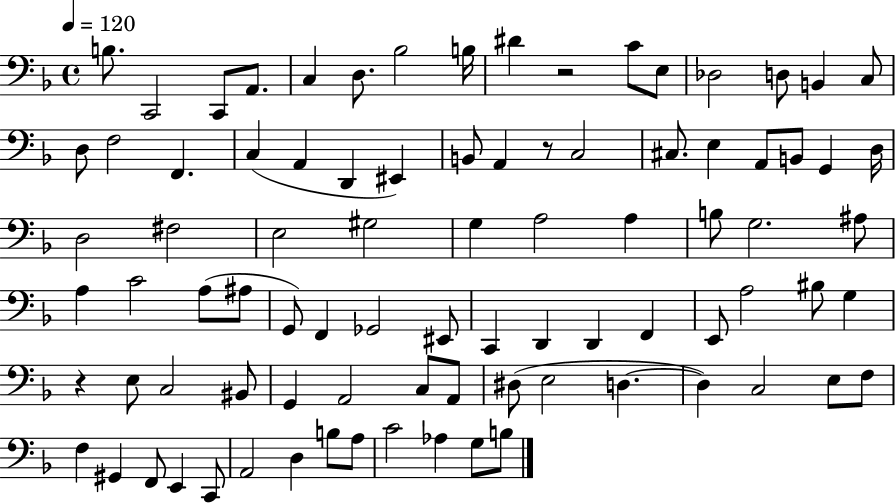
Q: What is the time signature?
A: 4/4